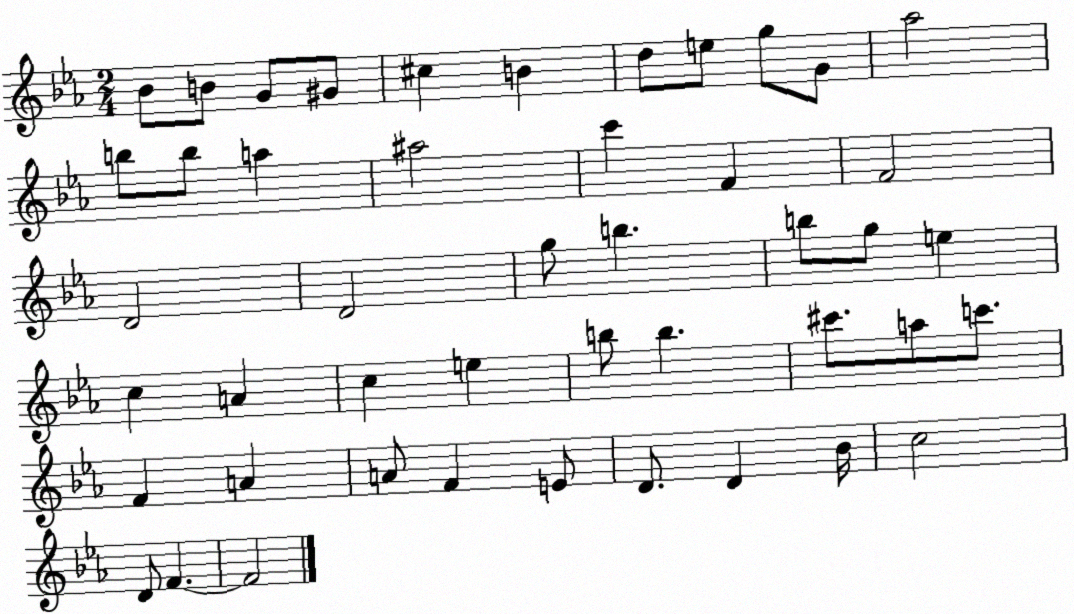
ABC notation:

X:1
T:
M:2/4
L:1/8
K:Eb
B =B G ^G | ^c2 =B2 | d =e g G | a4 |
=b =b =a2 | ^a4 | c'2 F2 | F4 |
D4 | D4 | g =b3 | =b g =e2 |
c2 =A2 | c2 =e2 | =b =b3 | ^c'3/2 =a =c'3/2 |
F2 =A2 | =A F2 =E | D3/2 D2 B/2 | c4 |
D F3- | F4 |]